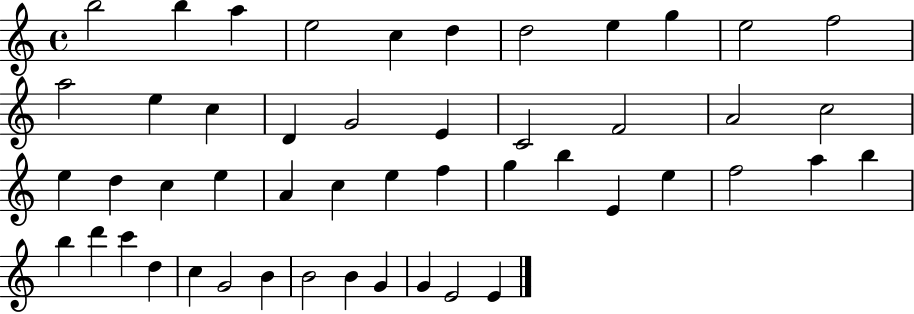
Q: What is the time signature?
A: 4/4